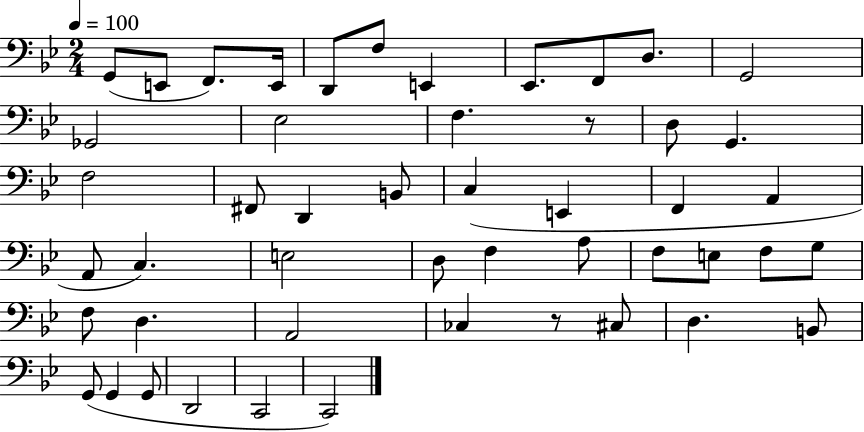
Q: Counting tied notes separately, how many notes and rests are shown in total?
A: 49